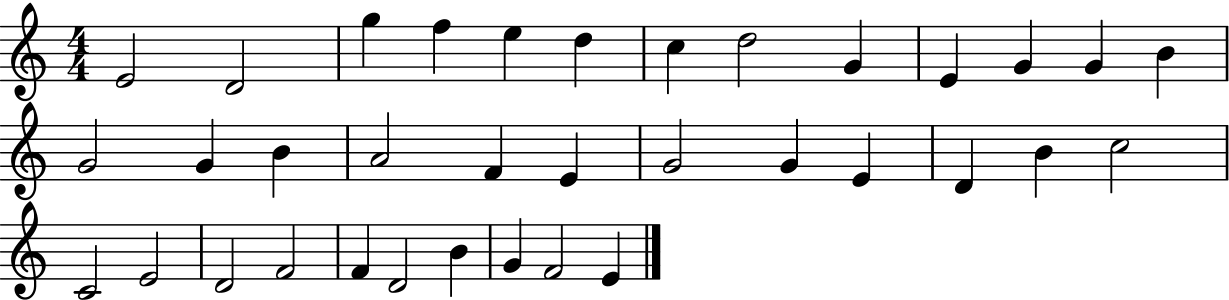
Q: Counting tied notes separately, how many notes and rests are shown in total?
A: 35